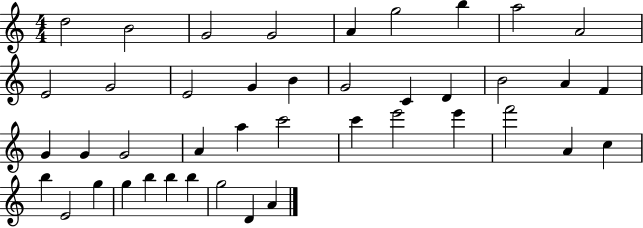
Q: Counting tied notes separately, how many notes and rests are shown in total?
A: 42